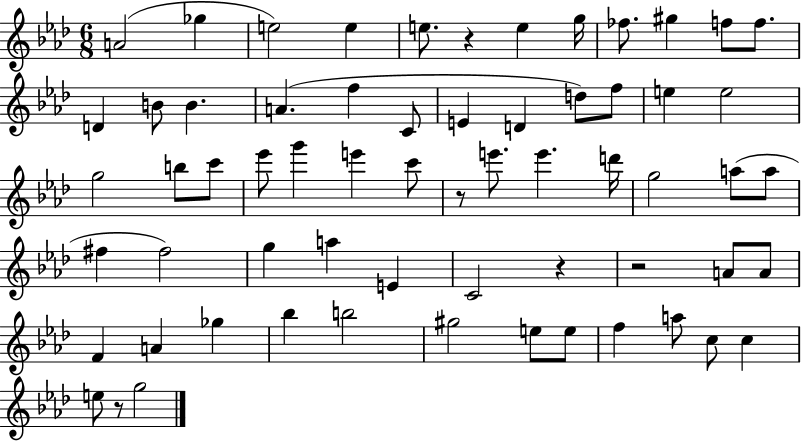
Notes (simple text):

A4/h Gb5/q E5/h E5/q E5/e. R/q E5/q G5/s Fb5/e. G#5/q F5/e F5/e. D4/q B4/e B4/q. A4/q. F5/q C4/e E4/q D4/q D5/e F5/e E5/q E5/h G5/h B5/e C6/e Eb6/e G6/q E6/q C6/e R/e E6/e. E6/q. D6/s G5/h A5/e A5/e F#5/q F#5/h G5/q A5/q E4/q C4/h R/q R/h A4/e A4/e F4/q A4/q Gb5/q Bb5/q B5/h G#5/h E5/e E5/e F5/q A5/e C5/e C5/q E5/e R/e G5/h